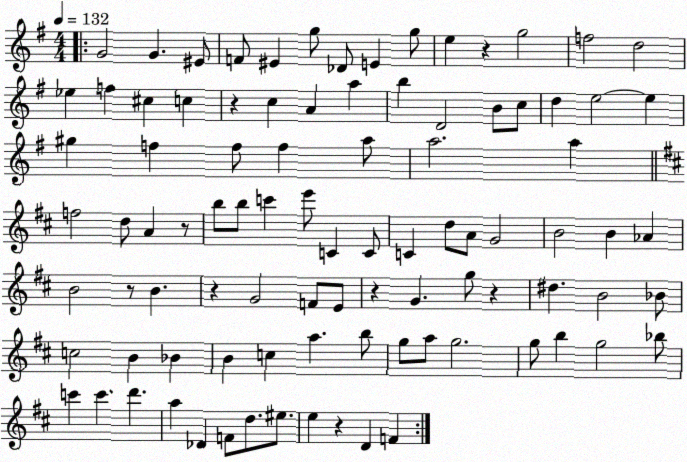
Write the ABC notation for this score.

X:1
T:
M:4/4
L:1/8
Q:1/4=132
K:G
|: G4 G3 ^E | =F ^E2 g _D =E2 g | e2 z2 g4 | =f4 d4 |
_e2 =f2 ^c2 =c2 | z2 c2 A2 a2 | b2 D4 B c | d2 e4- e2 |
^g2 =f2 =f =f2 a | a6 a2 ||
K:D
=f4 d A2 z | b b =c'2 e' =C2 =C | =C2 d A G4 | B4 B2 _A2 |
B4 z B3 | z2 G4 =F E | z2 G3 g z2 | ^d3 B4 _B |
=c4 B2 _B2 | B2 =c2 a3 b | g a g6 | g b2 g4 _b |
=c'2 =c'3 d'3 | a2 _D2 =F =d3/2 ^e3/2 | e2 z2 D2 =F2 :|